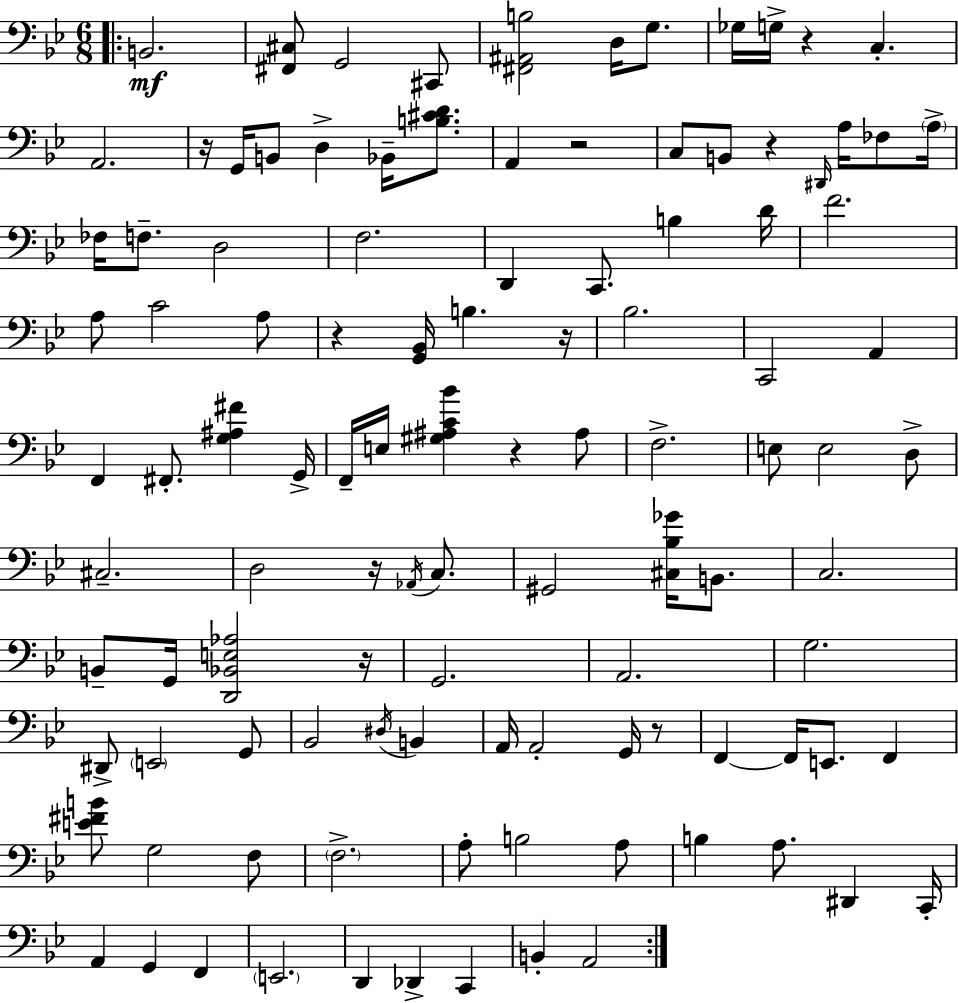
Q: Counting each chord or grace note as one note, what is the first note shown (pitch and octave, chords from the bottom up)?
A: B2